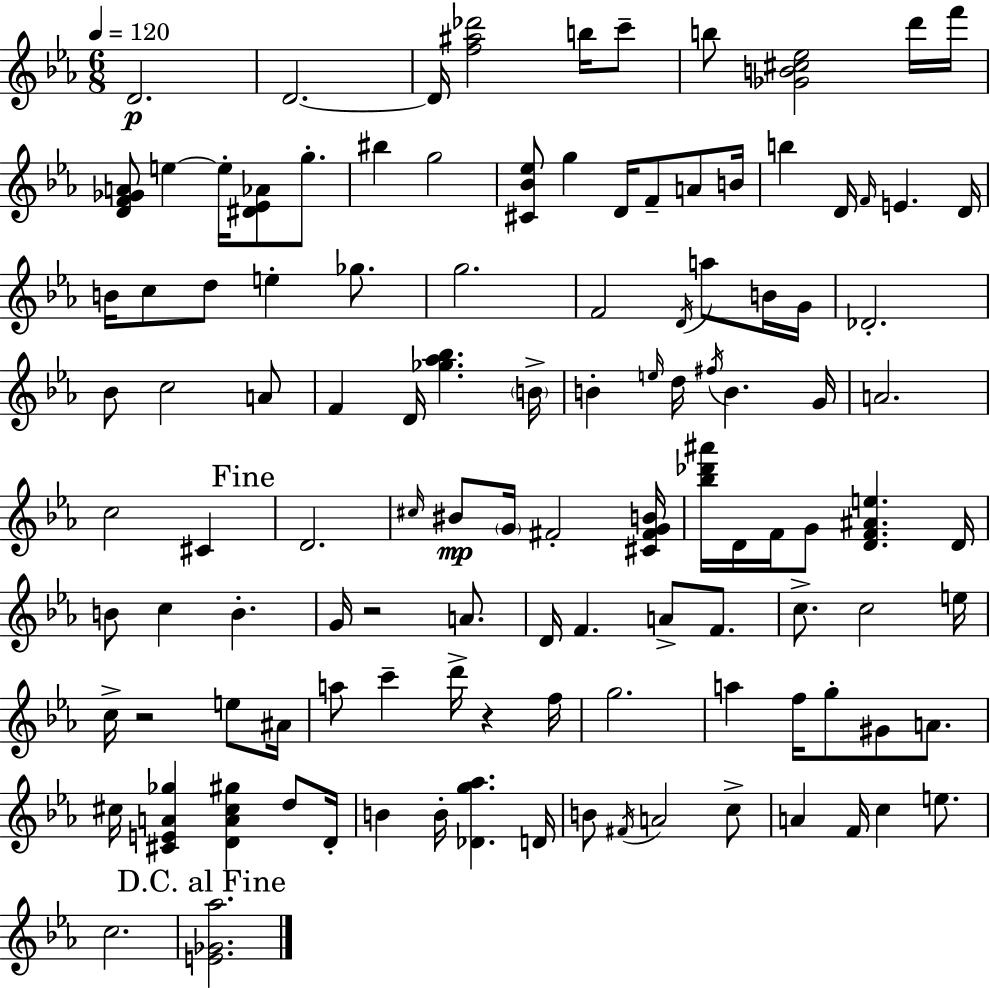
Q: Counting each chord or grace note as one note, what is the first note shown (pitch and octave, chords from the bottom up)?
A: D4